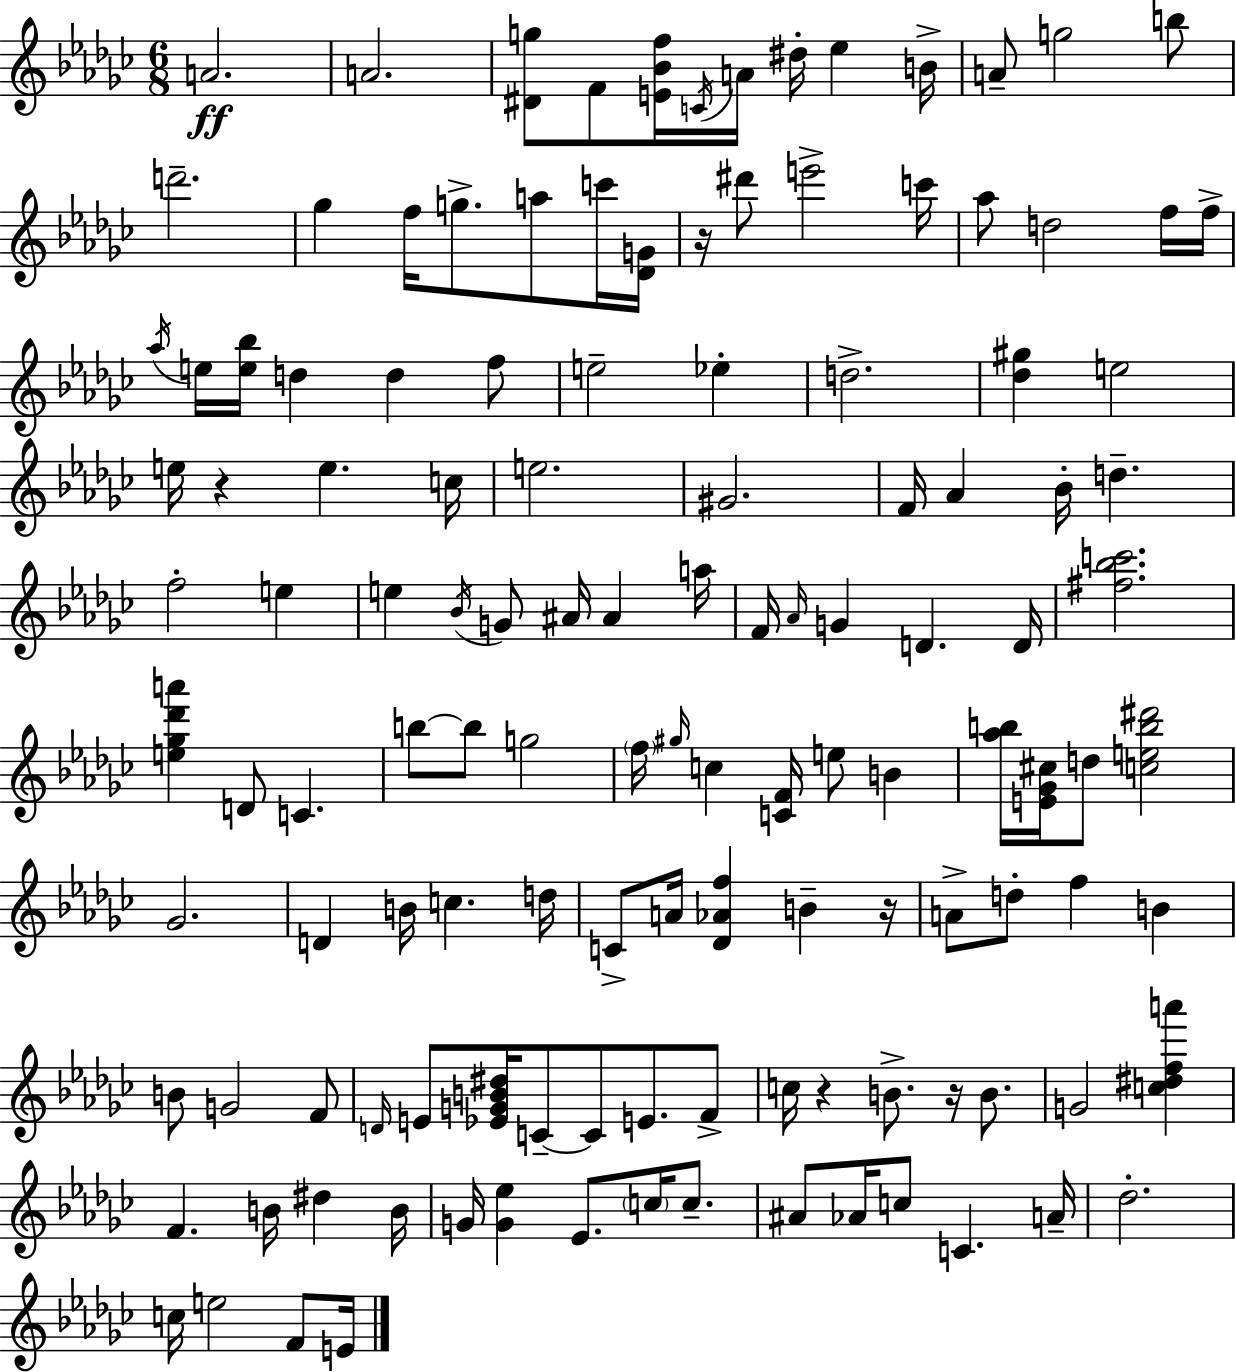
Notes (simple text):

A4/h. A4/h. [D#4,G5]/e F4/e [E4,Bb4,F5]/s {C4/s} A4/s D#5/s Eb5/q B4/s A4/e G5/h B5/e D6/h. Gb5/q F5/s G5/e. A5/e C6/s [Db4,G4]/s R/s D#6/e E6/h C6/s Ab5/e D5/h F5/s F5/s {Ab5/s} E5/s [E5,Bb5]/s D5/q D5/q F5/e E5/h Eb5/q D5/h. [Db5,G#5]/q E5/h E5/s R/q E5/q. C5/s E5/h. G#4/h. F4/s Ab4/q Bb4/s D5/q. F5/h E5/q E5/q {Bb4/s} G4/e A#4/s A#4/q A5/s F4/s {Ab4/s} G4/q D4/q. D4/s [F#5,Bb5,C6]/h. [E5,Gb5,Db6,A6]/q D4/e C4/q. B5/e B5/e G5/h F5/s {G#5/s} C5/q [C4,F4]/s E5/e B4/q [Ab5,B5]/s [E4,Gb4,C#5]/s D5/e [C5,E5,B5,D#6]/h Gb4/h. D4/q B4/s C5/q. D5/s C4/e A4/s [Db4,Ab4,F5]/q B4/q R/s A4/e D5/e F5/q B4/q B4/e G4/h F4/e {D4/s} E4/e [Eb4,G4,B4,D#5]/s C4/e C4/e E4/e. F4/e C5/s R/q B4/e. R/s B4/e. G4/h [C5,D#5,F5,A6]/q F4/q. B4/s D#5/q B4/s G4/s [G4,Eb5]/q Eb4/e. C5/s C5/e. A#4/e Ab4/s C5/e C4/q. A4/s Db5/h. C5/s E5/h F4/e E4/s